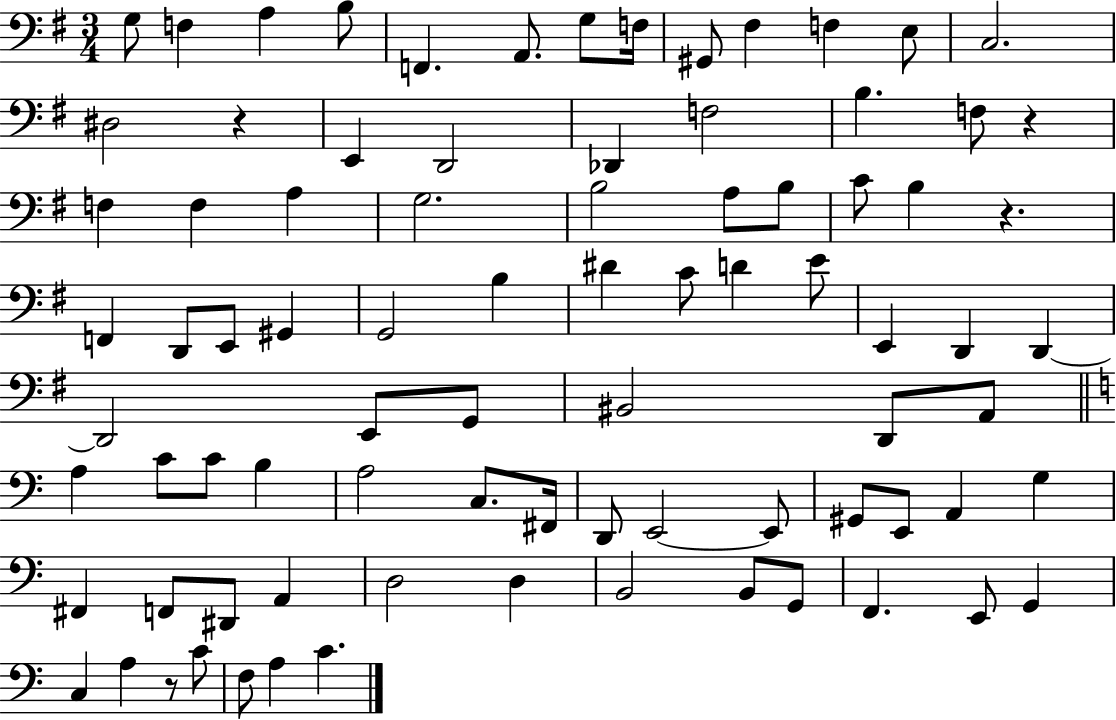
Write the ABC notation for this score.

X:1
T:
M:3/4
L:1/8
K:G clef=bass
G, =F,2 A,2 B, | =F,,3 A,,3/2 G, =F,/2 | ^G,, F,2 =F,2 E, | C,6 |
^D,4 z2 | E,,2 D,,4 | _D,,2 =F,4 | B,3 =F, z2 |
=F,2 =F,2 A,2 | G,6 | B,4 A, B, | C B,2 z3 |
=F,,2 D,, E,, ^G,,2 | G,,4 B,2 | ^D2 C =D2 E | E,,2 D,,2 D,,2- |
D,,4 E,, G,, | ^B,,4 D,, A,, ||
K:C clef=bass
A,2 C C B,2 | A,4 C,3/2 ^F,,/2 | D,, E,,4- E,, | ^G,, E,, A,,2 =G,2 |
^F,,2 =F,, ^D,, A,,2 | D,4 D,2 | B,,4 B,, G,, | F,,3 E,, G,,2 |
C,2 A,2 z C | F, A,2 C3 |]